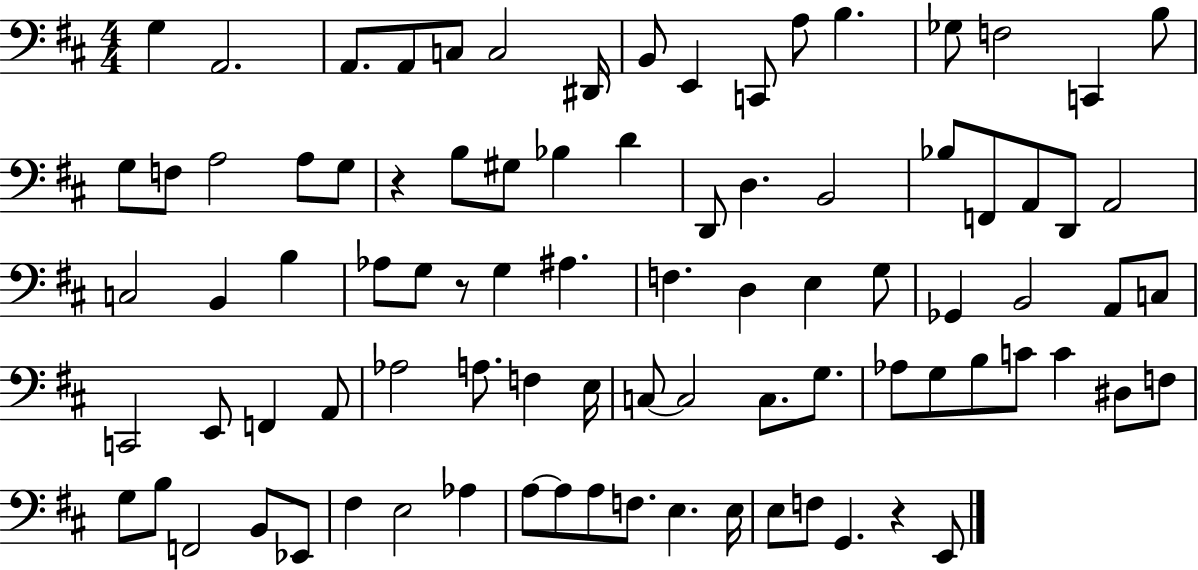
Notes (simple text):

G3/q A2/h. A2/e. A2/e C3/e C3/h D#2/s B2/e E2/q C2/e A3/e B3/q. Gb3/e F3/h C2/q B3/e G3/e F3/e A3/h A3/e G3/e R/q B3/e G#3/e Bb3/q D4/q D2/e D3/q. B2/h Bb3/e F2/e A2/e D2/e A2/h C3/h B2/q B3/q Ab3/e G3/e R/e G3/q A#3/q. F3/q. D3/q E3/q G3/e Gb2/q B2/h A2/e C3/e C2/h E2/e F2/q A2/e Ab3/h A3/e. F3/q E3/s C3/e C3/h C3/e. G3/e. Ab3/e G3/e B3/e C4/e C4/q D#3/e F3/e G3/e B3/e F2/h B2/e Eb2/e F#3/q E3/h Ab3/q A3/e A3/e A3/e F3/e. E3/q. E3/s E3/e F3/e G2/q. R/q E2/e